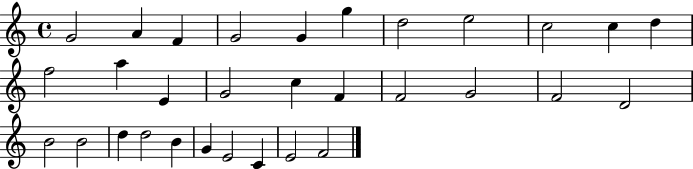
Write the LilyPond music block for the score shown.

{
  \clef treble
  \time 4/4
  \defaultTimeSignature
  \key c \major
  g'2 a'4 f'4 | g'2 g'4 g''4 | d''2 e''2 | c''2 c''4 d''4 | \break f''2 a''4 e'4 | g'2 c''4 f'4 | f'2 g'2 | f'2 d'2 | \break b'2 b'2 | d''4 d''2 b'4 | g'4 e'2 c'4 | e'2 f'2 | \break \bar "|."
}